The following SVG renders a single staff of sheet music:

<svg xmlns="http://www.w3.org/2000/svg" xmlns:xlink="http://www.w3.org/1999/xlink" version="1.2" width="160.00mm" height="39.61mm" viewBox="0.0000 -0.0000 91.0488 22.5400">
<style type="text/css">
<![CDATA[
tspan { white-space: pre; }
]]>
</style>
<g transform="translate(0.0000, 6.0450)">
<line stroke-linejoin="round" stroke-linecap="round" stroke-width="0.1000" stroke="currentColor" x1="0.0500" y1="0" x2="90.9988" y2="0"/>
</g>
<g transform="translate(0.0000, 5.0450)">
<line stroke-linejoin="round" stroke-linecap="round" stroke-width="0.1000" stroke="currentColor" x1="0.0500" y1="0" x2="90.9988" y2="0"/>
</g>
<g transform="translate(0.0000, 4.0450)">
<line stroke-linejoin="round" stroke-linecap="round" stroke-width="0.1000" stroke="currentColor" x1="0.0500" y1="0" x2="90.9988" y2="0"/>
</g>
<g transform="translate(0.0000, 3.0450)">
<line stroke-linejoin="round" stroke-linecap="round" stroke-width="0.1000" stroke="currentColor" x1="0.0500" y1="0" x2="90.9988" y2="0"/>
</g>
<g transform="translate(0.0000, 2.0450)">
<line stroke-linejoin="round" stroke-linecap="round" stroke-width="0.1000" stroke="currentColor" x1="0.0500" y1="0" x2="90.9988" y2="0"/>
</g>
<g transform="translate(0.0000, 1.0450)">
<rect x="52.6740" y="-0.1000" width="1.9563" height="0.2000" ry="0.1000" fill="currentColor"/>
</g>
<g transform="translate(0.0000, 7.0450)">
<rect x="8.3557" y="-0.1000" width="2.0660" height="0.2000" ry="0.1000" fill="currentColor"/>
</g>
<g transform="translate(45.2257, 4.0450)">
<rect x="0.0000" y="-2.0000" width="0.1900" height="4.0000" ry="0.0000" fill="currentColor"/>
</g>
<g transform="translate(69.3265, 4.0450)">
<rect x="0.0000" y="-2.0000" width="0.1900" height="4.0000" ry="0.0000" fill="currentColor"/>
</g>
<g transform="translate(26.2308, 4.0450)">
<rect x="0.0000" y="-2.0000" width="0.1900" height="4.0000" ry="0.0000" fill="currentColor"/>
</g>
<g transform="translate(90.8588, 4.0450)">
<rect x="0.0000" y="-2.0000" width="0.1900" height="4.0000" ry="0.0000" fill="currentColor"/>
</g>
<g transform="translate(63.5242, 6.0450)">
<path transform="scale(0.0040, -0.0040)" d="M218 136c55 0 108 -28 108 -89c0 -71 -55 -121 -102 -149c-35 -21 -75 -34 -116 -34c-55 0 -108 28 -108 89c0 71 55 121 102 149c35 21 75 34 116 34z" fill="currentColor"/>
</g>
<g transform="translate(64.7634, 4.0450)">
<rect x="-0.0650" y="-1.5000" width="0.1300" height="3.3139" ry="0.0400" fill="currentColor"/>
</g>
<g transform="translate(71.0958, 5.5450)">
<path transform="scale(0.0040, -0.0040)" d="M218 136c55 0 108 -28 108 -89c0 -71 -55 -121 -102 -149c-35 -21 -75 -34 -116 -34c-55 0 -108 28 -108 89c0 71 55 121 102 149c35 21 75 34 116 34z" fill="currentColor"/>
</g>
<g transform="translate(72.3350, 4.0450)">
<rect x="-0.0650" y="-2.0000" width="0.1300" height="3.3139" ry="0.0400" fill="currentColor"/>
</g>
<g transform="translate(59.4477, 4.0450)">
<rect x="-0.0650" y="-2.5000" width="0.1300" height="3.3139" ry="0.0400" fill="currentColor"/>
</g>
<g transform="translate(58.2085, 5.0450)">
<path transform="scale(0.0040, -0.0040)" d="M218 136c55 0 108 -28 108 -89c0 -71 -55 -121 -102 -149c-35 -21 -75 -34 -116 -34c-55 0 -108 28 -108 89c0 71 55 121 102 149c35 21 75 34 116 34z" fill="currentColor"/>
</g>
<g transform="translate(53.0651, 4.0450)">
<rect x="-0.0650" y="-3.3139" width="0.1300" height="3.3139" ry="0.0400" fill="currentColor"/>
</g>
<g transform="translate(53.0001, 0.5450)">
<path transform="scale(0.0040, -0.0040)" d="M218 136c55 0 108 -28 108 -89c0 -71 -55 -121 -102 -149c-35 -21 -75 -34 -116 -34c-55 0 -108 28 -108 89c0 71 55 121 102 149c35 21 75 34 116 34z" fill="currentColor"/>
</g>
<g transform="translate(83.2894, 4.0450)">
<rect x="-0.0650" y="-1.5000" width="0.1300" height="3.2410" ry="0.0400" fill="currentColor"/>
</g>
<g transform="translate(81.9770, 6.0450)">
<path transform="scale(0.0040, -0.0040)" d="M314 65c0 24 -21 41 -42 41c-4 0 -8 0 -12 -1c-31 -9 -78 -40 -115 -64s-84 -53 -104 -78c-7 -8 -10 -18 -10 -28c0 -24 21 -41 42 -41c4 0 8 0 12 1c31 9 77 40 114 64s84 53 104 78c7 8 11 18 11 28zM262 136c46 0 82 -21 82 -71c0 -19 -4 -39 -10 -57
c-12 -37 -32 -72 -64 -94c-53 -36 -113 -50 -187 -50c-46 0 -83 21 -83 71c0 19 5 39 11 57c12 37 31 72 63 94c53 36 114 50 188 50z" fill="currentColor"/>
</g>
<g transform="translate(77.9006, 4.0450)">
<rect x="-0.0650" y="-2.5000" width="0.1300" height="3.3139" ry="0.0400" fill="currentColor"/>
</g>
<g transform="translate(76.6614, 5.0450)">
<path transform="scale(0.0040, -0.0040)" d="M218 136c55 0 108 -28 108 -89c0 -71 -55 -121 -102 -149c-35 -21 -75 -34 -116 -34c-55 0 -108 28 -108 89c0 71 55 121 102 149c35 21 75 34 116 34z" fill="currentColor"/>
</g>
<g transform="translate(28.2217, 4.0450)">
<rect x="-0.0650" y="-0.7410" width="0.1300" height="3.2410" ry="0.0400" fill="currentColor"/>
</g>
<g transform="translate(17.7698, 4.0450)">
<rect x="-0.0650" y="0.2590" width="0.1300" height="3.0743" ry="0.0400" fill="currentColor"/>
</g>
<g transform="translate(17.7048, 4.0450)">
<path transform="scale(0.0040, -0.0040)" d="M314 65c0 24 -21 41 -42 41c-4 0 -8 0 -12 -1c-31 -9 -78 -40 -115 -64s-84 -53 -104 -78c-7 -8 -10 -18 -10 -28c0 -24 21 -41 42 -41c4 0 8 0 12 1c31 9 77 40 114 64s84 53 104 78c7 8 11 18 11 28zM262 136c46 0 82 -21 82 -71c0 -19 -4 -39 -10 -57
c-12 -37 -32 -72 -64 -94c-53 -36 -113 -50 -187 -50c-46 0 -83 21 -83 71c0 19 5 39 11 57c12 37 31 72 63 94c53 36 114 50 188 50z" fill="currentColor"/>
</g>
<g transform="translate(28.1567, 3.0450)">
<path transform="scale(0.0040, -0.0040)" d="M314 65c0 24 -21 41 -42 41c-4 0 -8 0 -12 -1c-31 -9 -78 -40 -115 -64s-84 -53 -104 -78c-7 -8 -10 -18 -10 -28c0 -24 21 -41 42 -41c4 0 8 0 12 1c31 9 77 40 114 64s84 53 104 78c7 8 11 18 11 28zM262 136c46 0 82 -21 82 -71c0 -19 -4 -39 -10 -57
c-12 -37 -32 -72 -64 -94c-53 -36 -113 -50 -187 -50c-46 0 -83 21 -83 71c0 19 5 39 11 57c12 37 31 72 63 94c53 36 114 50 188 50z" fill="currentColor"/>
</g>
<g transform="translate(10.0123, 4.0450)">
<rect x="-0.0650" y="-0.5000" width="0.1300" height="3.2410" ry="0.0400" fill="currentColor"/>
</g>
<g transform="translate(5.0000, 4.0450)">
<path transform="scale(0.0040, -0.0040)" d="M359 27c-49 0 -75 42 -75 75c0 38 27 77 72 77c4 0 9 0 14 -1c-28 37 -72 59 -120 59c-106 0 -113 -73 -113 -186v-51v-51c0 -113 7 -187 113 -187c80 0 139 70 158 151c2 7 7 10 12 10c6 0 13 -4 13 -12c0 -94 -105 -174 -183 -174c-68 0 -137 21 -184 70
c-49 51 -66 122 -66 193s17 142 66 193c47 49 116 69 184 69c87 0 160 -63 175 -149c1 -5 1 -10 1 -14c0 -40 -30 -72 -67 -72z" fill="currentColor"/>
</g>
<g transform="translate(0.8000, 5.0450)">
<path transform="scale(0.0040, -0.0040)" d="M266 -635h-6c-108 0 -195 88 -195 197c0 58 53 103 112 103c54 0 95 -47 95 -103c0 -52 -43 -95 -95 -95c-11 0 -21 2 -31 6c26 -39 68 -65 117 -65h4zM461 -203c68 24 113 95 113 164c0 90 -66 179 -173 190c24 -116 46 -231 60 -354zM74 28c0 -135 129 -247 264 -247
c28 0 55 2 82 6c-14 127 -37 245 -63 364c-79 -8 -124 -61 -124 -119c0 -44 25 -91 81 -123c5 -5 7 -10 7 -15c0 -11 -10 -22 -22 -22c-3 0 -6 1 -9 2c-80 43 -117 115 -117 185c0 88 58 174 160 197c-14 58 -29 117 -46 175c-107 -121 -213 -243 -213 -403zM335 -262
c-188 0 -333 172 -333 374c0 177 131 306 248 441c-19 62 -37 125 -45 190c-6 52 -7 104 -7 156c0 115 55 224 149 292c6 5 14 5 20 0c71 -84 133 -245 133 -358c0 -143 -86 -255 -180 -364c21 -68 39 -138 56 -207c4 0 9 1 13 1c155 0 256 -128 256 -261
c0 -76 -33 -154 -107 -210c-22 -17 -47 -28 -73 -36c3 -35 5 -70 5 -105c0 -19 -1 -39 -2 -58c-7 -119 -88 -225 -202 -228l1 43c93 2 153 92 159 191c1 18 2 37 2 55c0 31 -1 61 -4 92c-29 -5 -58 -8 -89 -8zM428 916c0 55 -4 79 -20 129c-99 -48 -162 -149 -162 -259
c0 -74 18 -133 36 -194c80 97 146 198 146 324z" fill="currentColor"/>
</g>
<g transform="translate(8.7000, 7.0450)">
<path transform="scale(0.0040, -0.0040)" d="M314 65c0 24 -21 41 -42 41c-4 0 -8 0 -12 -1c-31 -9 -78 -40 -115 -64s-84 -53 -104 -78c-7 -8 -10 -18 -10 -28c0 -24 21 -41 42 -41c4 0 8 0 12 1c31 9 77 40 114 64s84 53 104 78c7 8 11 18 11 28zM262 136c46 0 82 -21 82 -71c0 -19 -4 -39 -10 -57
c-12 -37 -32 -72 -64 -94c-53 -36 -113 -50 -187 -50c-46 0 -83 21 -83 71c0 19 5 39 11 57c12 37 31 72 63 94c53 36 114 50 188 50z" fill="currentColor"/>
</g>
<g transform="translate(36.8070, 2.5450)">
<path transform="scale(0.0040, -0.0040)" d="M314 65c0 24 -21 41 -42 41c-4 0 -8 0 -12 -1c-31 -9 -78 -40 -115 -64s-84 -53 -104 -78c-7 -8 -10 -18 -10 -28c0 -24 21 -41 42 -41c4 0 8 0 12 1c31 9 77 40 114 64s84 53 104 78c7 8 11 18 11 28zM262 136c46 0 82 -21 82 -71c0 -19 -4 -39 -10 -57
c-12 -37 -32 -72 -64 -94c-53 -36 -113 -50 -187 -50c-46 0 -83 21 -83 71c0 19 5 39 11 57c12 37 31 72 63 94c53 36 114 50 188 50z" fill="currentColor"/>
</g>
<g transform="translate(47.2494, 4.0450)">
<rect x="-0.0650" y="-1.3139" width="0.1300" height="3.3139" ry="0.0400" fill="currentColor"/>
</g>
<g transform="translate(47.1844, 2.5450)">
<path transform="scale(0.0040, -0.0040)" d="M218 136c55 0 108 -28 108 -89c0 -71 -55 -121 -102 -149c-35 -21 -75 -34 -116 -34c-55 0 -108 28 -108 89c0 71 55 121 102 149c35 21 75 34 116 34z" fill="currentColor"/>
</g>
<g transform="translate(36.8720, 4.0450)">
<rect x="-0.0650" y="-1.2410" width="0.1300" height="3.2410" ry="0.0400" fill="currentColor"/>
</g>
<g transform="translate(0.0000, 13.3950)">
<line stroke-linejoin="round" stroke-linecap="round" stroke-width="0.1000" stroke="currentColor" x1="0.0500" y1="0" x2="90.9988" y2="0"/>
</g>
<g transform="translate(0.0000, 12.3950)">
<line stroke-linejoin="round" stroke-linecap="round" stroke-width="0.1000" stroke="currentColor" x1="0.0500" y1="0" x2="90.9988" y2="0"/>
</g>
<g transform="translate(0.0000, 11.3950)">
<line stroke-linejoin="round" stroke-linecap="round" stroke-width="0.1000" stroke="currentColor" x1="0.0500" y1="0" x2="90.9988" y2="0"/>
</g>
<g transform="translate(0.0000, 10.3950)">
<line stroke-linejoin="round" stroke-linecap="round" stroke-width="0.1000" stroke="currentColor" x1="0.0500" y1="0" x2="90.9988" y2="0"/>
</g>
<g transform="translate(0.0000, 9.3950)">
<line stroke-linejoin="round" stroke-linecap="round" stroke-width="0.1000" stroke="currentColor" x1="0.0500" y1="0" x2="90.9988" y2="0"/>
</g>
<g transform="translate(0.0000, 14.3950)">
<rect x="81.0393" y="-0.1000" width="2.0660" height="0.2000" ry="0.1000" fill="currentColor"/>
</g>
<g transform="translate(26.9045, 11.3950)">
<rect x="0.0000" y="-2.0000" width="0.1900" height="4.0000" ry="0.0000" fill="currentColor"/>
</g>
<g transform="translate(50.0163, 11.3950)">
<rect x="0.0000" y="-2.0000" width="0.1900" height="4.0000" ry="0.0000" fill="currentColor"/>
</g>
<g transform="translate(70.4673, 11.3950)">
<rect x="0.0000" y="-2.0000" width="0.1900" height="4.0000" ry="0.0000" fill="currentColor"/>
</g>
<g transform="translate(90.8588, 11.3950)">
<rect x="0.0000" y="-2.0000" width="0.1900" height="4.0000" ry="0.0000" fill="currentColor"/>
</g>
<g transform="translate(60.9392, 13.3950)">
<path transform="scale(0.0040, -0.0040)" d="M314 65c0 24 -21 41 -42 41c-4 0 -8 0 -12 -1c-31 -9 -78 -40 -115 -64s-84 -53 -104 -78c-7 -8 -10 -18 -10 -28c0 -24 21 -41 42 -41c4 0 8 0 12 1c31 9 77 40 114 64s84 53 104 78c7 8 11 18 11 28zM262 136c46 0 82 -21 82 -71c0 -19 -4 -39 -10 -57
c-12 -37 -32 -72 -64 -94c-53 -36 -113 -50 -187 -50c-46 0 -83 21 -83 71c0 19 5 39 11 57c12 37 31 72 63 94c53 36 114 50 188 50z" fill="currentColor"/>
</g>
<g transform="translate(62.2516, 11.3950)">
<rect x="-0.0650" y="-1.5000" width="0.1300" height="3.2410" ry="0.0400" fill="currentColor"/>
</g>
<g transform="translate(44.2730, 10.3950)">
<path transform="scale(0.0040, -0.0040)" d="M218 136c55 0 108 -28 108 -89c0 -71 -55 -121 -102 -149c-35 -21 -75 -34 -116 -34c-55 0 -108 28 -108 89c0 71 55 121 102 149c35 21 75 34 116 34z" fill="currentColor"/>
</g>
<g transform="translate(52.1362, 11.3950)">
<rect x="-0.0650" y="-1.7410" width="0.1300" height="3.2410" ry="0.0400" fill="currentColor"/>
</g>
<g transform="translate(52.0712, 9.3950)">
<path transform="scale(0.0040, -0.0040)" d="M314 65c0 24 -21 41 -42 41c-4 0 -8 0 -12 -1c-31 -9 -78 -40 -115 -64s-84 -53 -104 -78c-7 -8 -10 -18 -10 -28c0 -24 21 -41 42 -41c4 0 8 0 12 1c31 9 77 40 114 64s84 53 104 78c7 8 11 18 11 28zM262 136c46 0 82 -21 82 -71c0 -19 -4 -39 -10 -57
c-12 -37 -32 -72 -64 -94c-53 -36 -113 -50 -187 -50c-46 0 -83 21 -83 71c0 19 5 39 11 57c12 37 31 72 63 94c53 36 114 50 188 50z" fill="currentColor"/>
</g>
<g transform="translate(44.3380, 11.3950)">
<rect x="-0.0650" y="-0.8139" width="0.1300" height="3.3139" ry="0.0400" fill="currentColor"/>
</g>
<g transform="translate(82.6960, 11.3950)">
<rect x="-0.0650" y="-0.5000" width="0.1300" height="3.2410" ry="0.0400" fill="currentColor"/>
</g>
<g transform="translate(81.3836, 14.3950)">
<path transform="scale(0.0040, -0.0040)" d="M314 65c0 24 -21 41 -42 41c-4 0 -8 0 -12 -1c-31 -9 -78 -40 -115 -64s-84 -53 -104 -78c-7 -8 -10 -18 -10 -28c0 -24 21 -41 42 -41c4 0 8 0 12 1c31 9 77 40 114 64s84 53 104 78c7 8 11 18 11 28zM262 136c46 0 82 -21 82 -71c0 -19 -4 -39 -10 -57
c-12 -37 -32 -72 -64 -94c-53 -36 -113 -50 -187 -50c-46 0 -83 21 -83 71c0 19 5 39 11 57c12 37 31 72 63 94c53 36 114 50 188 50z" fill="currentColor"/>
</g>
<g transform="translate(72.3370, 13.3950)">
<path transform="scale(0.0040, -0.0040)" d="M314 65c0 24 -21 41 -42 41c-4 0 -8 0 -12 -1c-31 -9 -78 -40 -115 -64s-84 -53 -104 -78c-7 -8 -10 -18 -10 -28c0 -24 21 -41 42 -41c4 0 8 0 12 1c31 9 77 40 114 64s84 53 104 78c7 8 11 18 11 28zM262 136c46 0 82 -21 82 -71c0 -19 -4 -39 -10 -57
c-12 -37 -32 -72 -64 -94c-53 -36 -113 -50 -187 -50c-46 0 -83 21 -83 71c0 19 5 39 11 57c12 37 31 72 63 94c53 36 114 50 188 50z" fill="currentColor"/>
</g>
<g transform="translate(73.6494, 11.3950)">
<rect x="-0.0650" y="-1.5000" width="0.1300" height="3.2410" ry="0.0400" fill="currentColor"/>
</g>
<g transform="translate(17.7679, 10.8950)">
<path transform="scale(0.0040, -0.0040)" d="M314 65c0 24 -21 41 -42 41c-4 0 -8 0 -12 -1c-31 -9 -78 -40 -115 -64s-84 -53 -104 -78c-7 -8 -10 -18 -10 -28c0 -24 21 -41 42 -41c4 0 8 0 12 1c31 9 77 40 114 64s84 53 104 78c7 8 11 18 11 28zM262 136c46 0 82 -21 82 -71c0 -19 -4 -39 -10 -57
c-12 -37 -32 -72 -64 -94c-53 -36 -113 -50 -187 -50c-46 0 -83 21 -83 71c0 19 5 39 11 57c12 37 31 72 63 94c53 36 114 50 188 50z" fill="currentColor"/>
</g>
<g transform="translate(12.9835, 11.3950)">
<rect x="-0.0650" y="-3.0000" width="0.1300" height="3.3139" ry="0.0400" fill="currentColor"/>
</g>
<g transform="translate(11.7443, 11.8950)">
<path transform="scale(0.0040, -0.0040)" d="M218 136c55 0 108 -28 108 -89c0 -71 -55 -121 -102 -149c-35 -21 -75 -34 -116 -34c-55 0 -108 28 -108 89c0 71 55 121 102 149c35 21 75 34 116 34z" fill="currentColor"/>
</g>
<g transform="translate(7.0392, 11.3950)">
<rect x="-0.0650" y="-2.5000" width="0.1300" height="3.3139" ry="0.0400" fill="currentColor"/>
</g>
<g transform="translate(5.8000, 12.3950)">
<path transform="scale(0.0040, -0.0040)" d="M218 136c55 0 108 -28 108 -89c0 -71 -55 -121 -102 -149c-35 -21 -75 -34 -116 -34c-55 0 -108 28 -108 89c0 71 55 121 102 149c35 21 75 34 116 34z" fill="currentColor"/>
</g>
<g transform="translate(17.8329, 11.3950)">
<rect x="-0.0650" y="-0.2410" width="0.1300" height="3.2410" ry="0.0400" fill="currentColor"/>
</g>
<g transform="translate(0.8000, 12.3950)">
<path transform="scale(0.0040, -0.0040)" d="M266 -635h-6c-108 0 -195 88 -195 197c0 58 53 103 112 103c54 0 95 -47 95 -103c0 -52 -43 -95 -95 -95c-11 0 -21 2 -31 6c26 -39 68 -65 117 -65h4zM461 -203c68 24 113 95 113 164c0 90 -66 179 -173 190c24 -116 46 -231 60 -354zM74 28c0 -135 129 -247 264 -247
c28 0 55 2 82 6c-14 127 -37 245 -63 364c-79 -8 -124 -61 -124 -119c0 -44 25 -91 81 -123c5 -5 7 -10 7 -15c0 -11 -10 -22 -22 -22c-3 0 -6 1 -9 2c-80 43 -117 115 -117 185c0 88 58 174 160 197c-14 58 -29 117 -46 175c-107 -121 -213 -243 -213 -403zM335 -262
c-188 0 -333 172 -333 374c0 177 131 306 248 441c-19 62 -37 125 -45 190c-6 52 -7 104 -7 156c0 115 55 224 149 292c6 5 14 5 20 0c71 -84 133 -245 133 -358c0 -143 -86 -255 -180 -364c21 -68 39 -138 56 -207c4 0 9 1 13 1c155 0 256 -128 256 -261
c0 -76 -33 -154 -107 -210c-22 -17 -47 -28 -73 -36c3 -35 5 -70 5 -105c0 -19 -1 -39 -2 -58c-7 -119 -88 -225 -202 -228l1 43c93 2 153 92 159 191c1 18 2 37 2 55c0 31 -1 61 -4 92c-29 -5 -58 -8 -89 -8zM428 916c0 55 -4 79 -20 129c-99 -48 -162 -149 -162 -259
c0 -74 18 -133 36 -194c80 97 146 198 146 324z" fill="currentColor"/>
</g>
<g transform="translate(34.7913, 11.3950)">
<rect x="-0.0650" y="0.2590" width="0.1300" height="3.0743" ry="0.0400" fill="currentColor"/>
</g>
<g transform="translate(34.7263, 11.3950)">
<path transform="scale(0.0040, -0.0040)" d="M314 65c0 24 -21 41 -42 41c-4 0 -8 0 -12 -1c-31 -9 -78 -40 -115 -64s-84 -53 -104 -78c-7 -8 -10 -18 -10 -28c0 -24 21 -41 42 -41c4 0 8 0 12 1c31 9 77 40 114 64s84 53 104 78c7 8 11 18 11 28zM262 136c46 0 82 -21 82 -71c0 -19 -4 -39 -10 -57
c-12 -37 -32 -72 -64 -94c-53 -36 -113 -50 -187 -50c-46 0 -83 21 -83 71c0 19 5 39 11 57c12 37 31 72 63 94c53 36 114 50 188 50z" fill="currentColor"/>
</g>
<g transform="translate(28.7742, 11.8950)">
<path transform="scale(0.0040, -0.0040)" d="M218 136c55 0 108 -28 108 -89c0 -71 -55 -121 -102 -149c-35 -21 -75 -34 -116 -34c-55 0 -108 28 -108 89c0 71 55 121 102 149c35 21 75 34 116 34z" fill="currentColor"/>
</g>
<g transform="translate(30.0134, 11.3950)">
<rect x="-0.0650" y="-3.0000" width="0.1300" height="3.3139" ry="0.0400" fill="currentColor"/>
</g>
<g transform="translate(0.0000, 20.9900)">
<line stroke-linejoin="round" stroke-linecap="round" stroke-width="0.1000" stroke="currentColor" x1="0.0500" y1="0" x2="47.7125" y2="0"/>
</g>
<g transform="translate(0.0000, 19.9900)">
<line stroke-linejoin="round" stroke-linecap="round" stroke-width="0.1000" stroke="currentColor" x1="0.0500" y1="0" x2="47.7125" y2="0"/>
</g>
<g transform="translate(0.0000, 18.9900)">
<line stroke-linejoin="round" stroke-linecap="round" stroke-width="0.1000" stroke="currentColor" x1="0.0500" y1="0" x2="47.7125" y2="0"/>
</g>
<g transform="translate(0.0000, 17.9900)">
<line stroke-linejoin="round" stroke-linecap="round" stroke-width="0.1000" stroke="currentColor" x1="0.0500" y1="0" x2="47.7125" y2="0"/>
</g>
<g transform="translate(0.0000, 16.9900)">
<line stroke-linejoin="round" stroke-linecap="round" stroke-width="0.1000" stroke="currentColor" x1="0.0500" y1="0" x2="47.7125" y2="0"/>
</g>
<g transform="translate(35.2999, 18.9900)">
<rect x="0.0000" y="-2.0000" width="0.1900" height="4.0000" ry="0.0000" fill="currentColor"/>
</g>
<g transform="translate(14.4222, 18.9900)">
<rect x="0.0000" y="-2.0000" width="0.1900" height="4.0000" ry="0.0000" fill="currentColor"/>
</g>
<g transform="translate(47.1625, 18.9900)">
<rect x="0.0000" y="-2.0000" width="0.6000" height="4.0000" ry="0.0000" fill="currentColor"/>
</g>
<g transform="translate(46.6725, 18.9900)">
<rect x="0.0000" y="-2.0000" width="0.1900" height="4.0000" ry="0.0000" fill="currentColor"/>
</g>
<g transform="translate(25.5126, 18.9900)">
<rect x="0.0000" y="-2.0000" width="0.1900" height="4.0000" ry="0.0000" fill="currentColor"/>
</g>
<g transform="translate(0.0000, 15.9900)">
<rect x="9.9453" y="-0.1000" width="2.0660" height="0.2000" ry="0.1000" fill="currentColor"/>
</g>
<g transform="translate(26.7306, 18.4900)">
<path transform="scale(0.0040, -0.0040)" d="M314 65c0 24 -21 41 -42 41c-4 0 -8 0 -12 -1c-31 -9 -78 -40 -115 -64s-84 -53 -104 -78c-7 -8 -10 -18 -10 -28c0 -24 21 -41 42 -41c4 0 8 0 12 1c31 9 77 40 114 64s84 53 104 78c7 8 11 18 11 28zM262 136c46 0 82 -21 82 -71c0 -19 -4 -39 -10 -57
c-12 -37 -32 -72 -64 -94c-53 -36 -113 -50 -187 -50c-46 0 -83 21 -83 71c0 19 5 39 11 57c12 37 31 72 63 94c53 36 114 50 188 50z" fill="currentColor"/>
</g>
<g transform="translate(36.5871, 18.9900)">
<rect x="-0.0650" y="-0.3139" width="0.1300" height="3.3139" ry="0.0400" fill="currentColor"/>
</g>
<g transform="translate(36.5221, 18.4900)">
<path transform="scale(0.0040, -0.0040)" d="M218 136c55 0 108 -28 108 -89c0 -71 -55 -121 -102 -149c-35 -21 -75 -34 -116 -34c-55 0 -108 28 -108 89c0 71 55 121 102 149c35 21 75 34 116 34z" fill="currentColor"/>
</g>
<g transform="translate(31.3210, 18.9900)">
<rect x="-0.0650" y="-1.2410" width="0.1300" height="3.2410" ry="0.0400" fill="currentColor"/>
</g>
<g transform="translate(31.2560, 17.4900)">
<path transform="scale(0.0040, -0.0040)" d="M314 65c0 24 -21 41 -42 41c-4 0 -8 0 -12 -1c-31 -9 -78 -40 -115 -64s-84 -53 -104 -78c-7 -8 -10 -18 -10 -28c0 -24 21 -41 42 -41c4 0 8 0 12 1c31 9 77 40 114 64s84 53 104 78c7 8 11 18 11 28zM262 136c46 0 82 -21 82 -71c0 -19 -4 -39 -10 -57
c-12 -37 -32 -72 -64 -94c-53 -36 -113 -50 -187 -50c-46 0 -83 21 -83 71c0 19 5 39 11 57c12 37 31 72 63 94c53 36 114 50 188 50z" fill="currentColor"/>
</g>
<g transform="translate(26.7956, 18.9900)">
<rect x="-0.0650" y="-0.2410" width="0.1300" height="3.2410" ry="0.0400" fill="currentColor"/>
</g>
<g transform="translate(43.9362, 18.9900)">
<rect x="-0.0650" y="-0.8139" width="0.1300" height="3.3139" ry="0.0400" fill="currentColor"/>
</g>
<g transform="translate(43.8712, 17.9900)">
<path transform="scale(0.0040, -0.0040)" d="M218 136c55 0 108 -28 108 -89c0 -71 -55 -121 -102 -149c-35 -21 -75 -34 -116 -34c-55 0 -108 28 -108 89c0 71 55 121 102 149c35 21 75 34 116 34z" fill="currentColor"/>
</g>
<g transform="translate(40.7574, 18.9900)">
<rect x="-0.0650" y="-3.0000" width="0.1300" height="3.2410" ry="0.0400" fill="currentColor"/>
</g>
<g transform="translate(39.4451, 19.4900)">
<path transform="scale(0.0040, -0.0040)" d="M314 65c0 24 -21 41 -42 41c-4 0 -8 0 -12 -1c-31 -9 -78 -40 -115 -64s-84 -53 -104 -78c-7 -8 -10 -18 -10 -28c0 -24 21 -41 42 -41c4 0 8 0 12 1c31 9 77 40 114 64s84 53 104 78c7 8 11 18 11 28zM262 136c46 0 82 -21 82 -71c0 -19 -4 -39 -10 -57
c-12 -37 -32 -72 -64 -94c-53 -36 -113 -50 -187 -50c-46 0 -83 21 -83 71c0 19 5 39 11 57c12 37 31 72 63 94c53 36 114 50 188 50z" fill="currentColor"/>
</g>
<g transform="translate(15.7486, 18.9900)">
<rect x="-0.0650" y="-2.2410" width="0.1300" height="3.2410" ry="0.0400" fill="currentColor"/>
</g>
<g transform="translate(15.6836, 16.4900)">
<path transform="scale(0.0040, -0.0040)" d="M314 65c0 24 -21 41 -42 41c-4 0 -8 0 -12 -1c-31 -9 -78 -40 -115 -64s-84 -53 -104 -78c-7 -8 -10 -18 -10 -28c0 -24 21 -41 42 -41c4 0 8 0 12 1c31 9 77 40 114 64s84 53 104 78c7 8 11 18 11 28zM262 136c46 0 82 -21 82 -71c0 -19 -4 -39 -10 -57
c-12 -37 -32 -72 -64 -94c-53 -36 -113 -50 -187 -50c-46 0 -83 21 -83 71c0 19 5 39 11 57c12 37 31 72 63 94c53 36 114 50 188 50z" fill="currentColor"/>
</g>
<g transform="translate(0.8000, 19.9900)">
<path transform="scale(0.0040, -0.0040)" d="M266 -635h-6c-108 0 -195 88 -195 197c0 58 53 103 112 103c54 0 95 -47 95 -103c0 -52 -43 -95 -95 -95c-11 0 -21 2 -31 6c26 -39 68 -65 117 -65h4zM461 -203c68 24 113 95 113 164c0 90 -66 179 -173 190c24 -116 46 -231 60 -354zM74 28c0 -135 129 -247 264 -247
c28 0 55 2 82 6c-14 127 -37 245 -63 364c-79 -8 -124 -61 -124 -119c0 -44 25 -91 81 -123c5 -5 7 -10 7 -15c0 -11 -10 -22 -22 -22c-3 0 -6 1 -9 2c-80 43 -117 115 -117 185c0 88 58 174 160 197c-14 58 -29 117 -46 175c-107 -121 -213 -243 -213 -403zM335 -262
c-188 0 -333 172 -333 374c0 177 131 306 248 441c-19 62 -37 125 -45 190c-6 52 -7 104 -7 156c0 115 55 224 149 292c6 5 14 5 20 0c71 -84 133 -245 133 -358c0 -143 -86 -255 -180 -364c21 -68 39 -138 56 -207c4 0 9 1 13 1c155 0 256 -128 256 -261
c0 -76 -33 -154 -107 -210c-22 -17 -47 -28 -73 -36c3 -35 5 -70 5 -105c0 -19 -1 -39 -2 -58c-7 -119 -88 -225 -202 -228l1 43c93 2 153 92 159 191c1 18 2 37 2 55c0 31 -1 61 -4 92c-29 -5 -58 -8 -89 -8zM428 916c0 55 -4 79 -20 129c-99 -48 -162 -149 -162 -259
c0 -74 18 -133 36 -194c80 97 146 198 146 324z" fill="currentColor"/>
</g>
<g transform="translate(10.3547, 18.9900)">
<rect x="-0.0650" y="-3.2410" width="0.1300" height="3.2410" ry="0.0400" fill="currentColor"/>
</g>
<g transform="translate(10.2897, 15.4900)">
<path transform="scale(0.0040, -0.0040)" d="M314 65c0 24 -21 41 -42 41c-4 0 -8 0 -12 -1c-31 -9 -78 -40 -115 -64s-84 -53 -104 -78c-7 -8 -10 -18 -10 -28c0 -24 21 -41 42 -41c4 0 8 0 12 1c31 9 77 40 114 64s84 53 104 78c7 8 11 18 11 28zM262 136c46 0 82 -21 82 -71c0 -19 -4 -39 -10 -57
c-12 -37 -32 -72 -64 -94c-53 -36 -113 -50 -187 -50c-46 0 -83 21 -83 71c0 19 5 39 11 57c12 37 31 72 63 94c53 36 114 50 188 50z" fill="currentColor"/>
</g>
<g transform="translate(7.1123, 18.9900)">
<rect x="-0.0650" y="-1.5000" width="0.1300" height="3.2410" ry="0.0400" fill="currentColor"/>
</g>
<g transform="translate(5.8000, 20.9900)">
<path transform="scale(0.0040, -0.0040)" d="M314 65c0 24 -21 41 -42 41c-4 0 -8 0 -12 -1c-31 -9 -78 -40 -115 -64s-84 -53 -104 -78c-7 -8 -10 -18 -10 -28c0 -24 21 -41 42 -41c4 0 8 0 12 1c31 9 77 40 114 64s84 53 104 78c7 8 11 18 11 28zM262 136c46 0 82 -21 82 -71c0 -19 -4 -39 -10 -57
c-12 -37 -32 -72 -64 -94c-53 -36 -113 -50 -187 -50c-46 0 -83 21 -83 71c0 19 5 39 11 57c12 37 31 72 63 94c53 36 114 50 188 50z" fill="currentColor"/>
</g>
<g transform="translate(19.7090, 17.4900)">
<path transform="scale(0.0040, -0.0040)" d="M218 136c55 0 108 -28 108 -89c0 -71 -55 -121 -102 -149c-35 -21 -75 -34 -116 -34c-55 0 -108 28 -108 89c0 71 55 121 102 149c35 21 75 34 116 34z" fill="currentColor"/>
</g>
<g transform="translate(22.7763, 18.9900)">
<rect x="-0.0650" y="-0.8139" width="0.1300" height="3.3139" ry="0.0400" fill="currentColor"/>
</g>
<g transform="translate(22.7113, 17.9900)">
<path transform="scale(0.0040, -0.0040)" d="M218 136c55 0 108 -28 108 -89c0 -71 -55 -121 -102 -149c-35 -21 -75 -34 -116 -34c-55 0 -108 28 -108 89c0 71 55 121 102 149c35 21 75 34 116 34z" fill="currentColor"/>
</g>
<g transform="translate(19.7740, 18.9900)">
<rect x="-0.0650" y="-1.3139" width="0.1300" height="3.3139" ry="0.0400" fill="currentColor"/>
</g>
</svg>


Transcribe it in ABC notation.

X:1
T:
M:C
L:1/8
K:C
C4 B4 | d4 e4 | e2 b2 G2 E2 | F2 G2 E4 |
G2 A2 c4 | A2 B4 d2 | f4 E4 | E4 C4 |
E4 b4 | g4 e2 d2 | c4 e4 | c2 A4 d2 |]